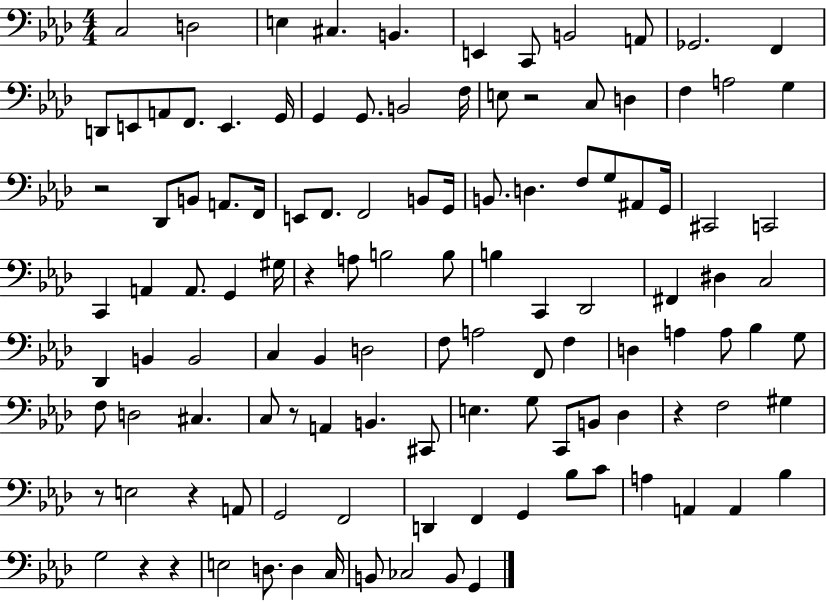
C3/h D3/h E3/q C#3/q. B2/q. E2/q C2/e B2/h A2/e Gb2/h. F2/q D2/e E2/e A2/e F2/e. E2/q. G2/s G2/q G2/e. B2/h F3/s E3/e R/h C3/e D3/q F3/q A3/h G3/q R/h Db2/e B2/e A2/e. F2/s E2/e F2/e. F2/h B2/e G2/s B2/e. D3/q. F3/e G3/e A#2/e G2/s C#2/h C2/h C2/q A2/q A2/e. G2/q G#3/s R/q A3/e B3/h B3/e B3/q C2/q Db2/h F#2/q D#3/q C3/h Db2/q B2/q B2/h C3/q Bb2/q D3/h F3/e A3/h F2/e F3/q D3/q A3/q A3/e Bb3/q G3/e F3/e D3/h C#3/q. C3/e R/e A2/q B2/q. C#2/e E3/q. G3/e C2/e B2/e Db3/q R/q F3/h G#3/q R/e E3/h R/q A2/e G2/h F2/h D2/q F2/q G2/q Bb3/e C4/e A3/q A2/q A2/q Bb3/q G3/h R/q R/q E3/h D3/e. D3/q C3/s B2/e Cb3/h B2/e G2/q